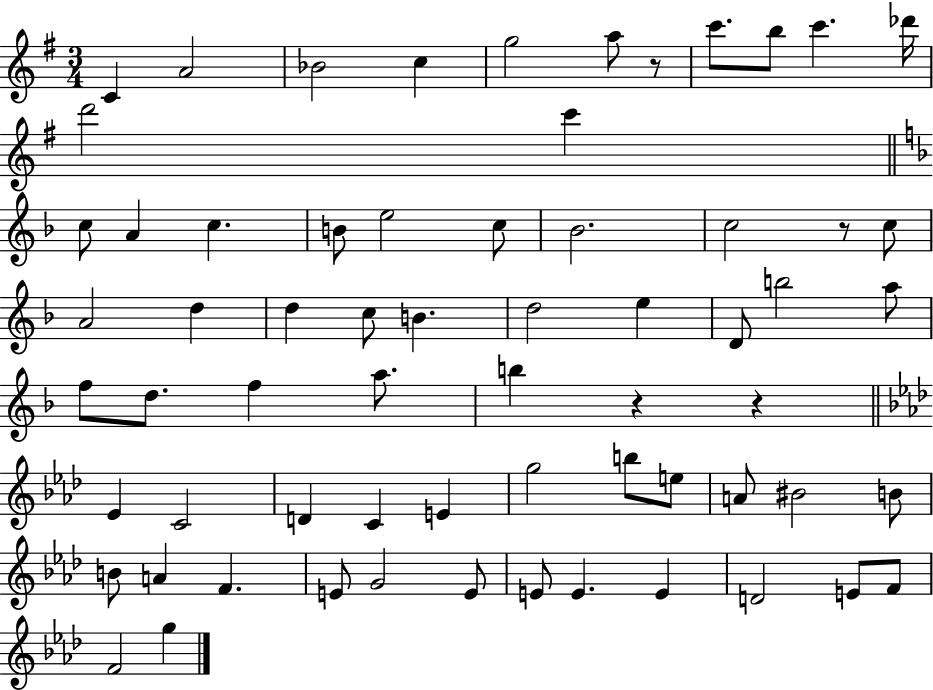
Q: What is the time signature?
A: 3/4